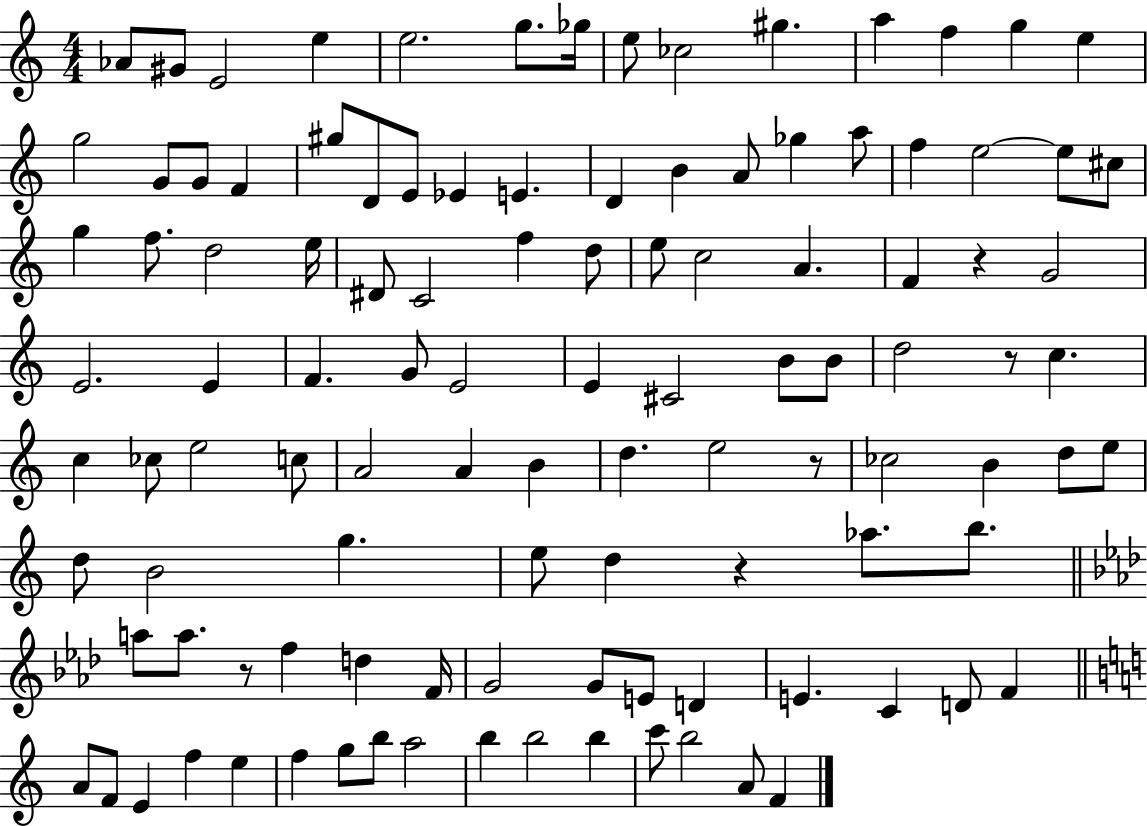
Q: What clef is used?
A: treble